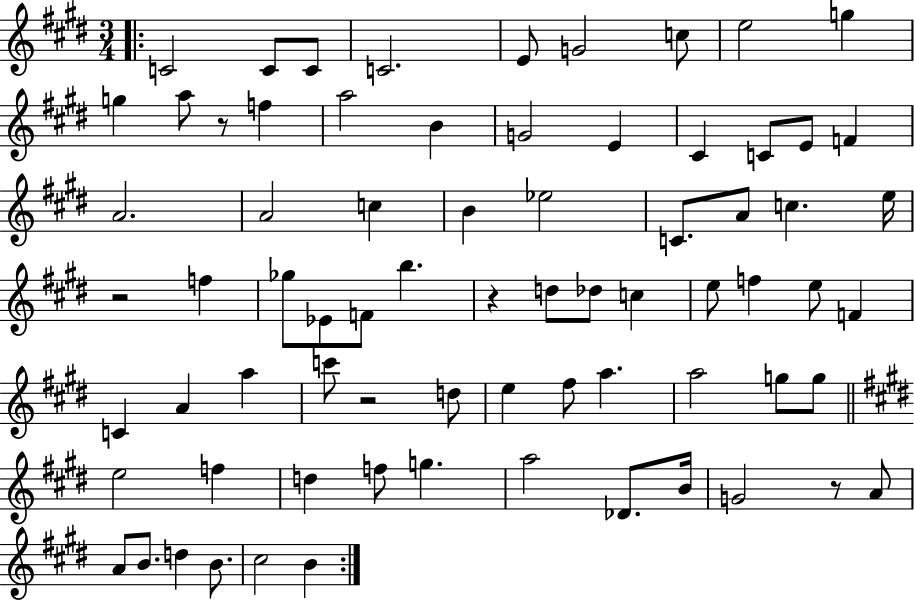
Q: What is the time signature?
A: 3/4